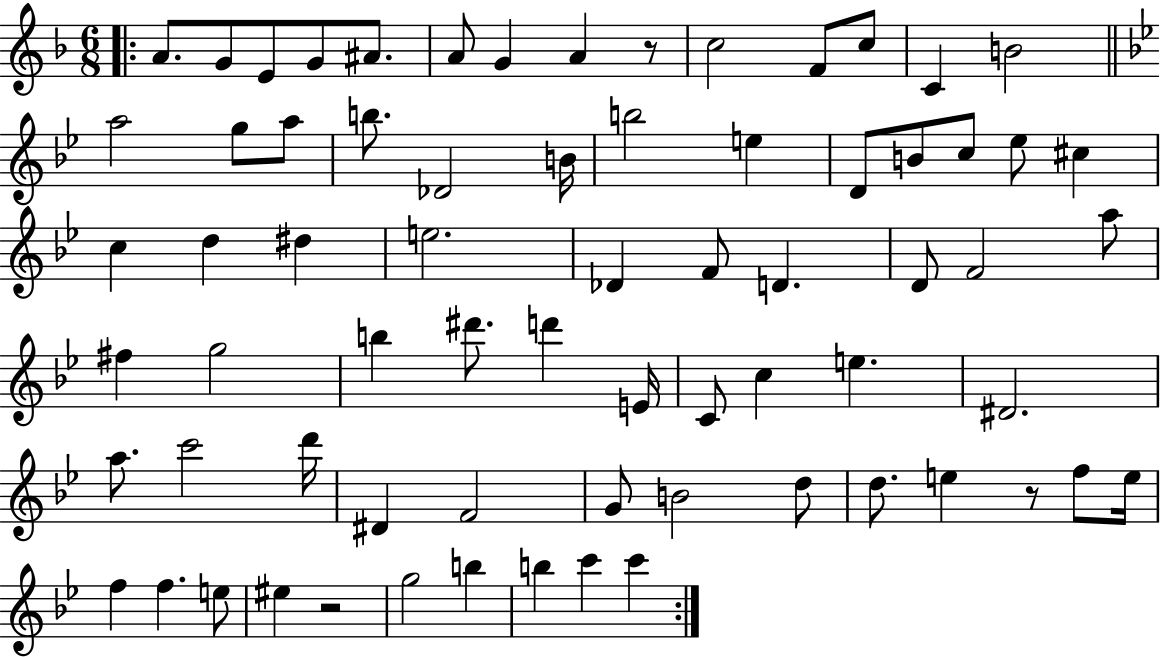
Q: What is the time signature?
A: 6/8